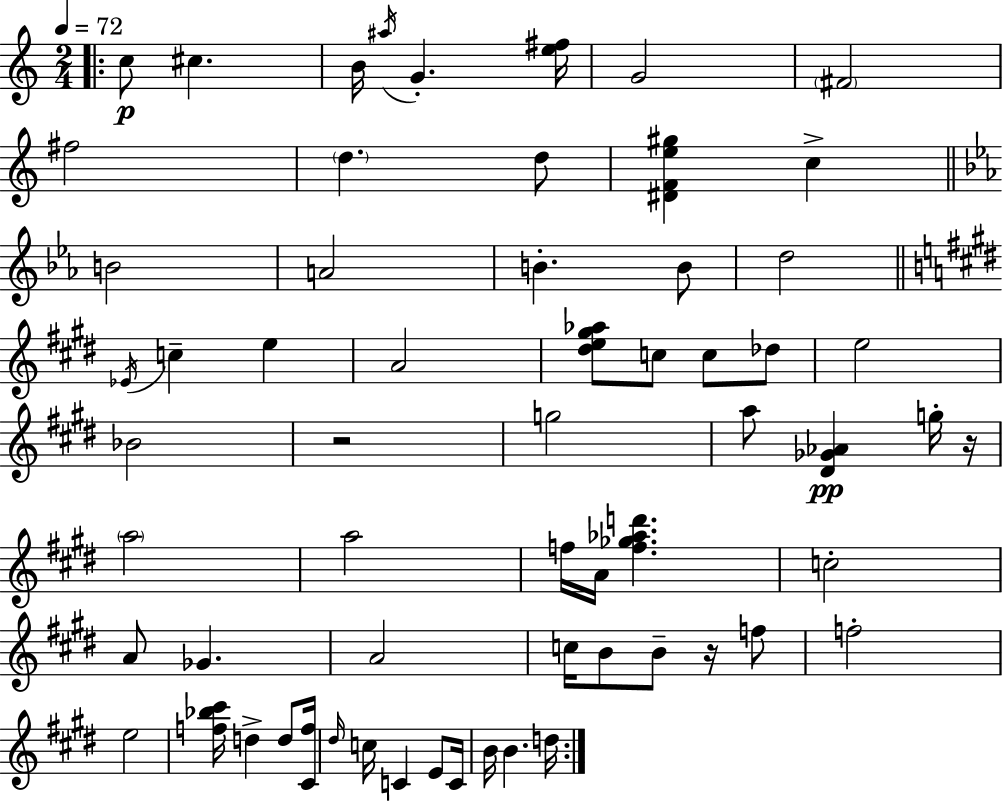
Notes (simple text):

C5/e C#5/q. B4/s {A#5/s} G4/q. [E5,F#5]/s G4/h F#4/h F#5/h D5/q. D5/e [D#4,F4,E5,G#5]/q C5/q B4/h A4/h B4/q. B4/e D5/h {Eb4/s} C5/q E5/q A4/h [D#5,E5,G#5,Ab5]/e C5/e C5/e Db5/e E5/h Bb4/h R/h G5/h A5/e [D#4,Gb4,Ab4]/q G5/s R/s A5/h A5/h F5/s A4/s [F5,Gb5,Ab5,D6]/q. C5/h A4/e Gb4/q. A4/h C5/s B4/e B4/e R/s F5/e F5/h E5/h [F5,Bb5,C#6]/s D5/q D5/e [C#4,F5]/s {D#5/s} C5/s C4/q E4/e C4/s B4/s B4/q. D5/s